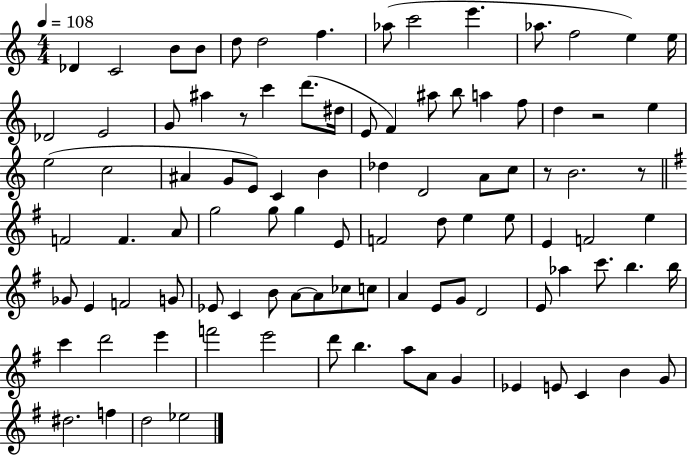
Db4/q C4/h B4/e B4/e D5/e D5/h F5/q. Ab5/e C6/h E6/q. Ab5/e. F5/h E5/q E5/s Db4/h E4/h G4/e A#5/q R/e C6/q D6/e. D#5/s E4/e F4/q A#5/e B5/e A5/q F5/e D5/q R/h E5/q E5/h C5/h A#4/q G4/e E4/e C4/q B4/q Db5/q D4/h A4/e C5/e R/e B4/h. R/e F4/h F4/q. A4/e G5/h G5/e G5/q E4/e F4/h D5/e E5/q E5/e E4/q F4/h E5/q Gb4/e E4/q F4/h G4/e Eb4/e C4/q B4/e A4/e A4/e Cb5/e C5/e A4/q E4/e G4/e D4/h E4/e Ab5/q C6/e. B5/q. B5/s C6/q D6/h E6/q F6/h E6/h D6/e B5/q. A5/e A4/e G4/q Eb4/q E4/e C4/q B4/q G4/e D#5/h. F5/q D5/h Eb5/h